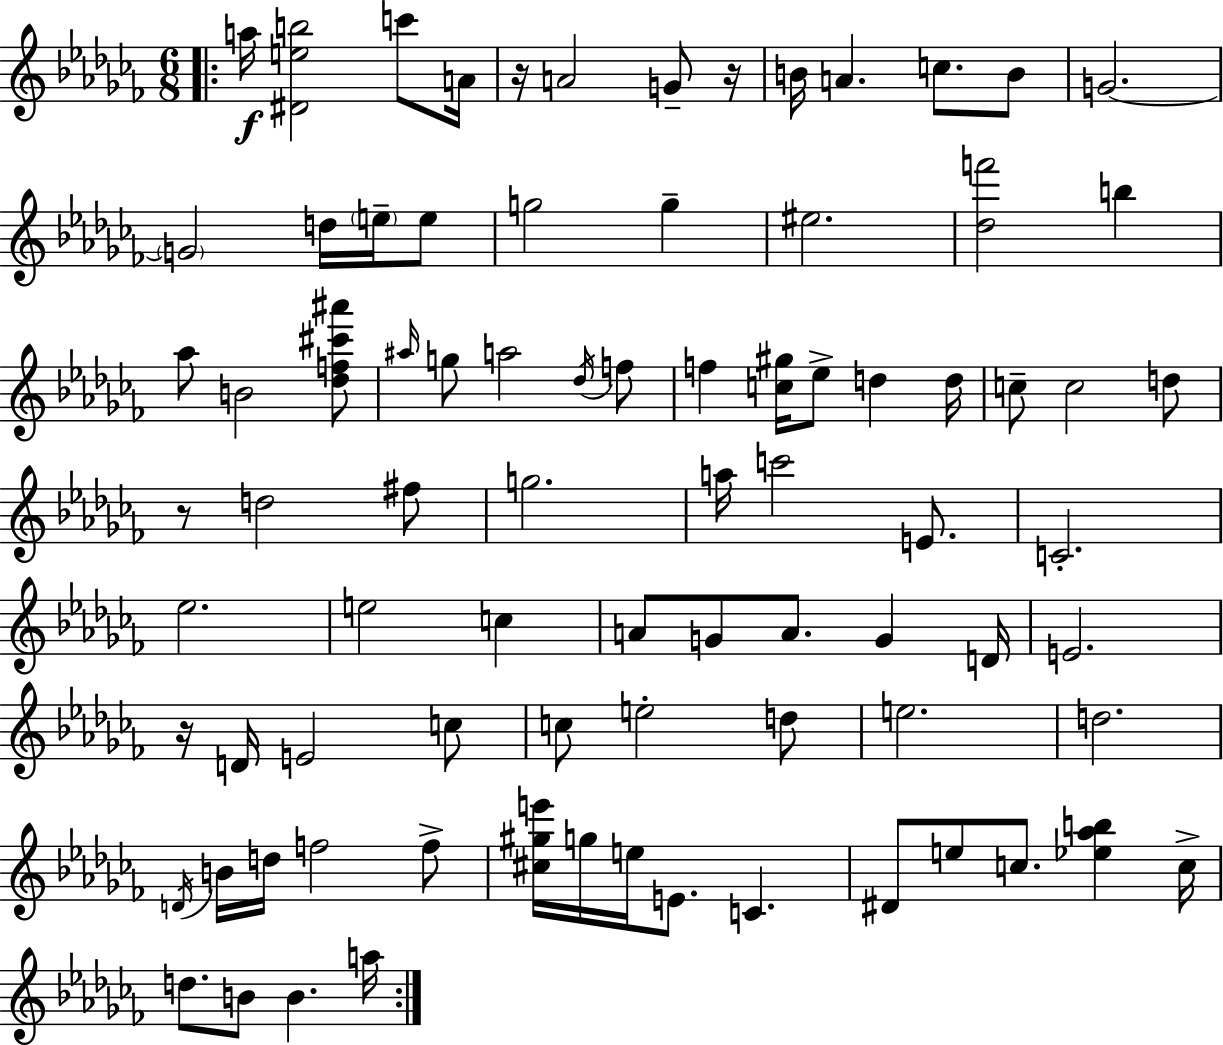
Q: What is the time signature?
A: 6/8